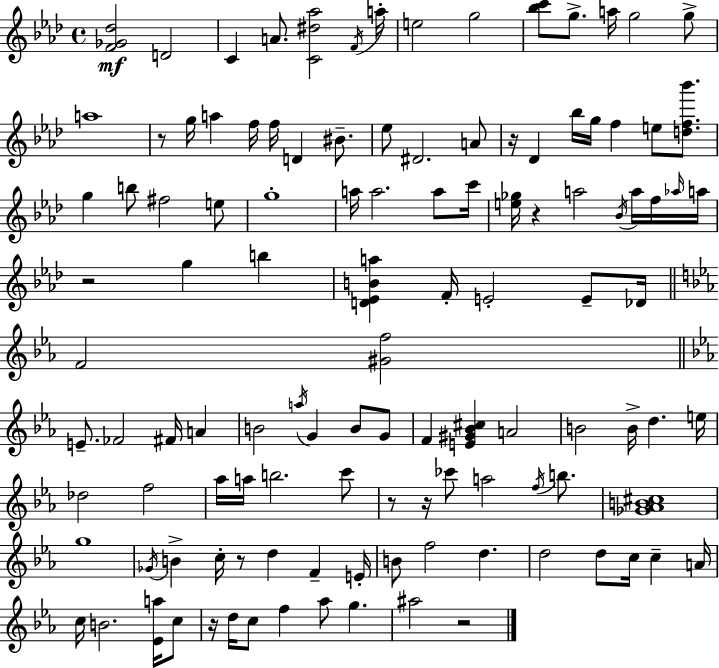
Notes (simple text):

[F4,Gb4,Db5]/h D4/h C4/q A4/e. [C4,D#5,Ab5]/h {F4/s} A5/s E5/h G5/h [Bb5,C6]/e G5/e. A5/s G5/h G5/e A5/w R/e G5/s A5/q F5/s F5/s D4/q B#4/e. Eb5/e D#4/h. A4/e R/s Db4/q Bb5/s G5/s F5/q E5/e [D5,F5,Bb6]/e. G5/q B5/e F#5/h E5/e G5/w A5/s A5/h. A5/e C6/s [E5,Gb5]/s R/q A5/h {Bb4/s} A5/s F5/s {Ab5/s} A5/s R/h G5/q B5/q [D4,Eb4,B4,A5]/q F4/s E4/h E4/e Db4/s F4/h [G#4,F5]/h E4/e. Fb4/h F#4/s A4/q B4/h {A5/s} G4/q B4/e G4/e F4/q [E4,G#4,Bb4,C#5]/q A4/h B4/h B4/s D5/q. E5/s Db5/h F5/h Ab5/s A5/s B5/h. C6/e R/e R/s Cb6/e A5/h {F5/s} B5/e. [Gb4,Ab4,B4,C#5]/w G5/w {Gb4/s} B4/q C5/s R/e D5/q F4/q E4/s B4/e F5/h D5/q. D5/h D5/e C5/s C5/q A4/s C5/s B4/h. [Eb4,A5]/s C5/e R/s D5/s C5/e F5/q Ab5/e G5/q. A#5/h R/h